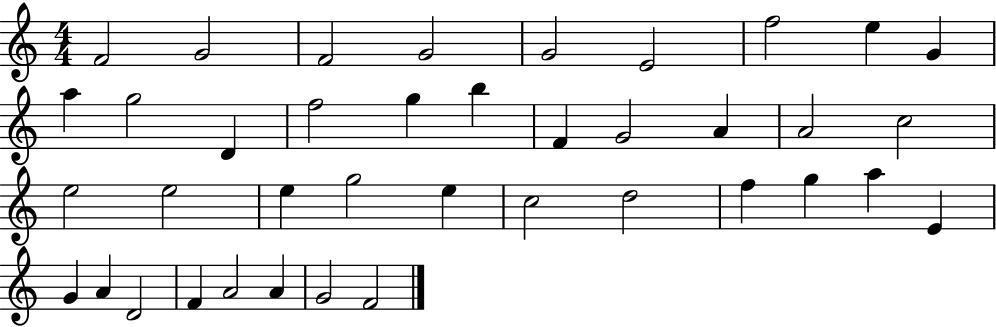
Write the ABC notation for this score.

X:1
T:
M:4/4
L:1/8
K:C
F4 G4 | F4 G4 | G4 E4 | f4 e2 G2 |
a2 g4 D2 | f4 g2 b2 | F2 G4 A2 | A4 c4 |
e4 e4 | e2 g4 e2 | c4 d4 | f2 g2 a2 E2 |
G2 A2 D4 | F2 A4 A2 | G4 F4 |]